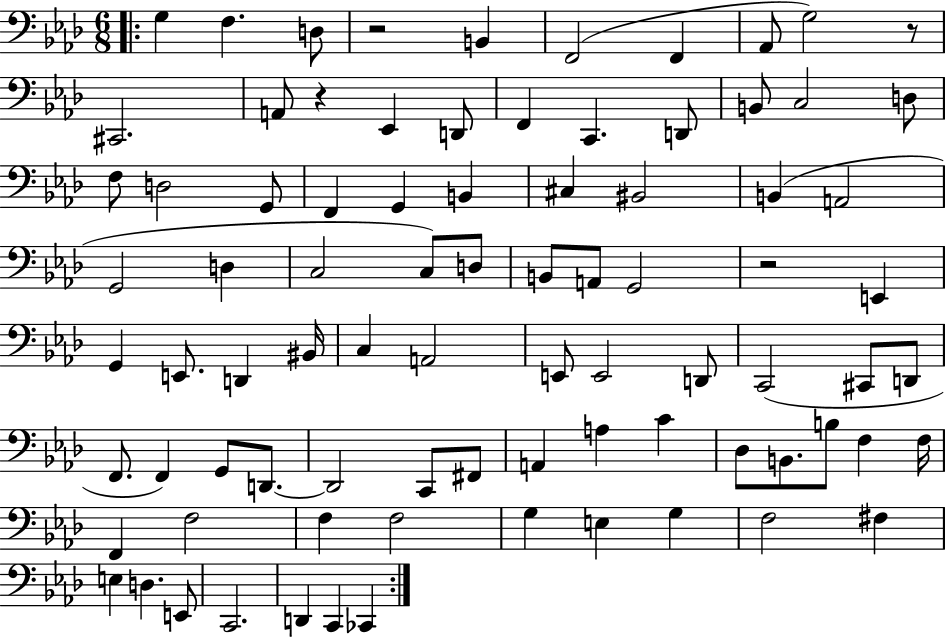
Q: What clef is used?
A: bass